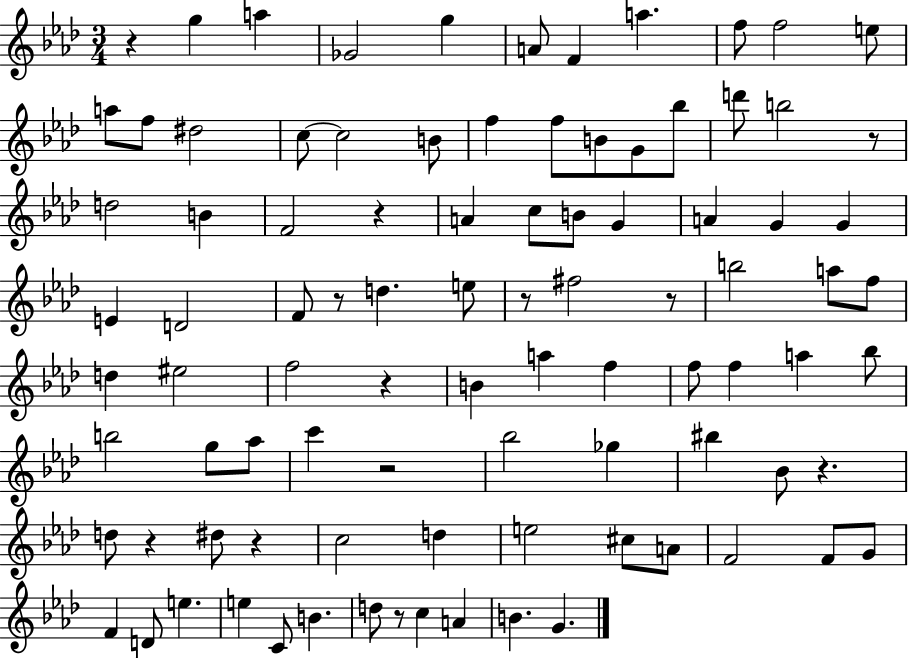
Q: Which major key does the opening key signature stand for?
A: Ab major